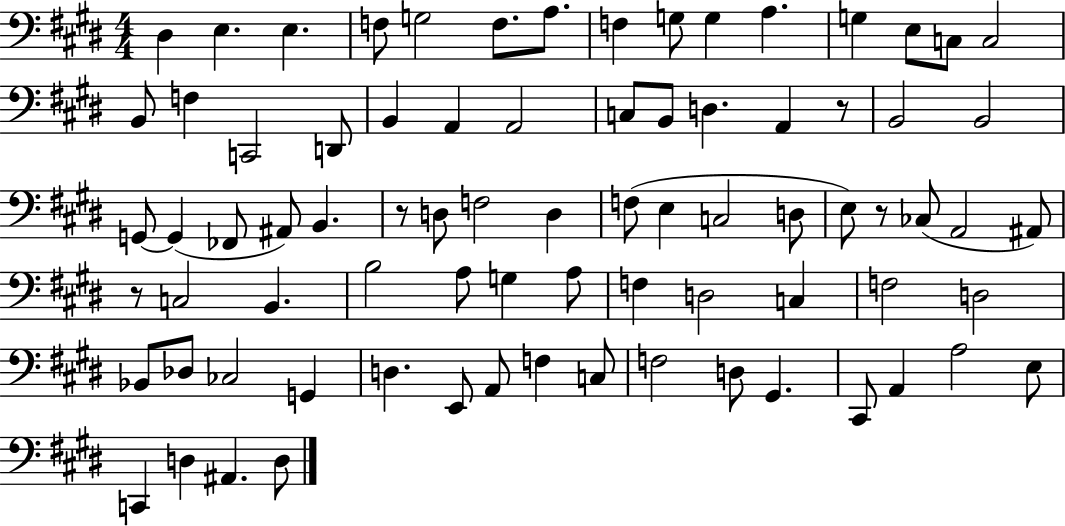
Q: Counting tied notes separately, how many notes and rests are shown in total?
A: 79